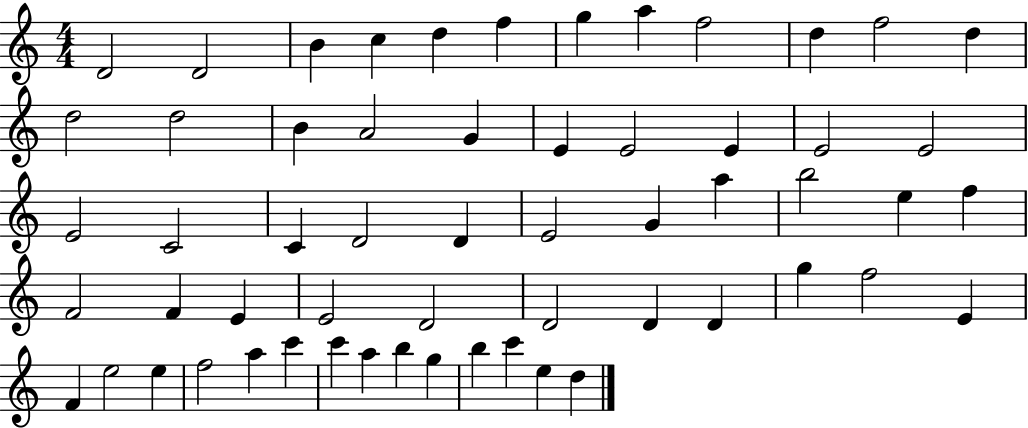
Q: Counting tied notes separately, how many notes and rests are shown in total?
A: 58